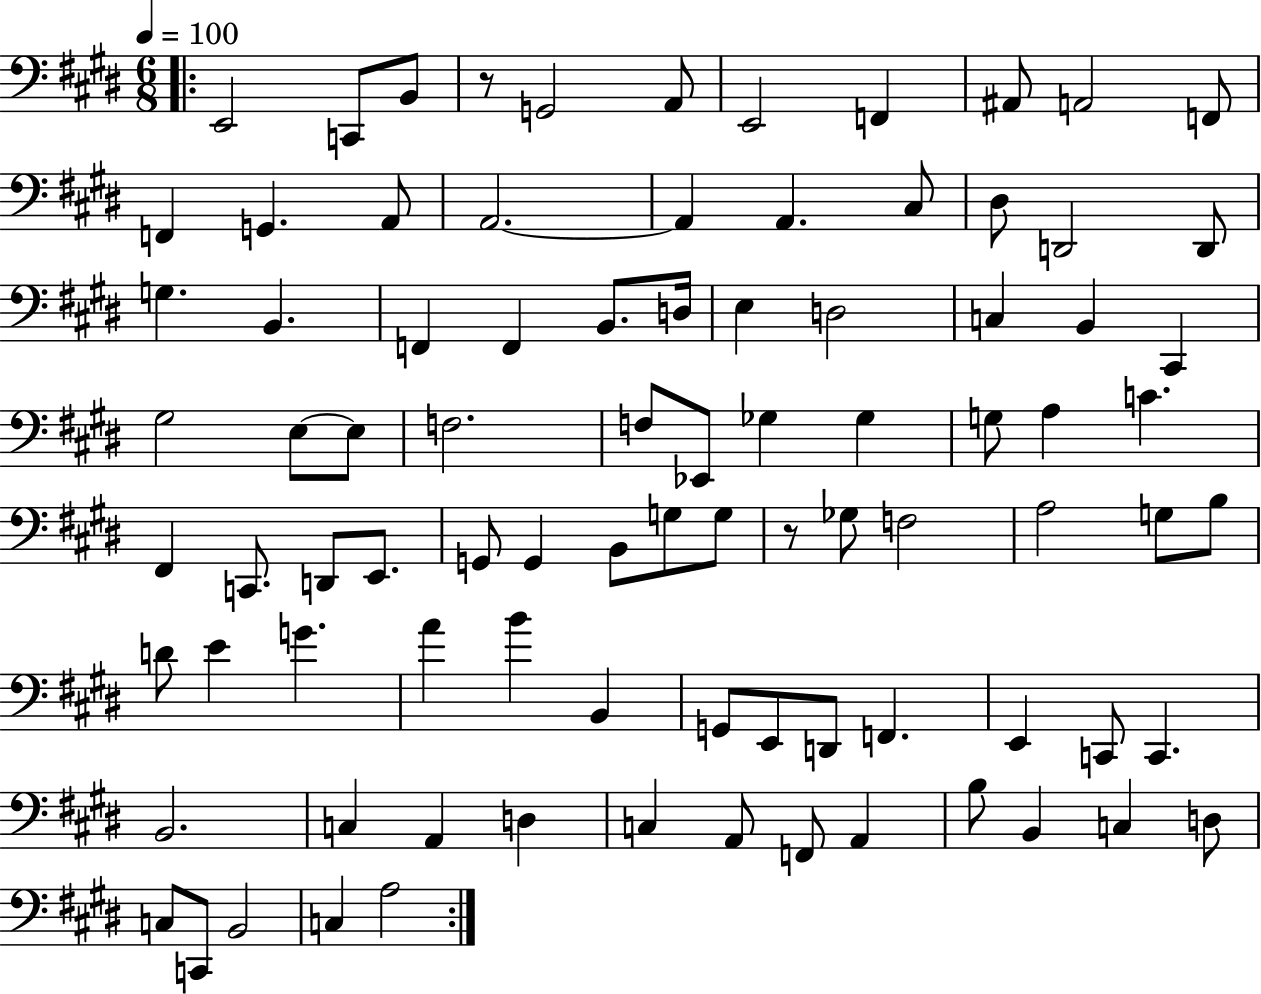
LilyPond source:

{
  \clef bass
  \numericTimeSignature
  \time 6/8
  \key e \major
  \tempo 4 = 100
  \repeat volta 2 { \bar ".|:" e,2 c,8 b,8 | r8 g,2 a,8 | e,2 f,4 | ais,8 a,2 f,8 | \break f,4 g,4. a,8 | a,2.~ | a,4 a,4. cis8 | dis8 d,2 d,8 | \break g4. b,4. | f,4 f,4 b,8. d16 | e4 d2 | c4 b,4 cis,4 | \break gis2 e8~ e8 | f2. | f8 ees,8 ges4 ges4 | g8 a4 c'4. | \break fis,4 c,8. d,8 e,8. | g,8 g,4 b,8 g8 g8 | r8 ges8 f2 | a2 g8 b8 | \break d'8 e'4 g'4. | a'4 b'4 b,4 | g,8 e,8 d,8 f,4. | e,4 c,8 c,4. | \break b,2. | c4 a,4 d4 | c4 a,8 f,8 a,4 | b8 b,4 c4 d8 | \break c8 c,8 b,2 | c4 a2 | }
}